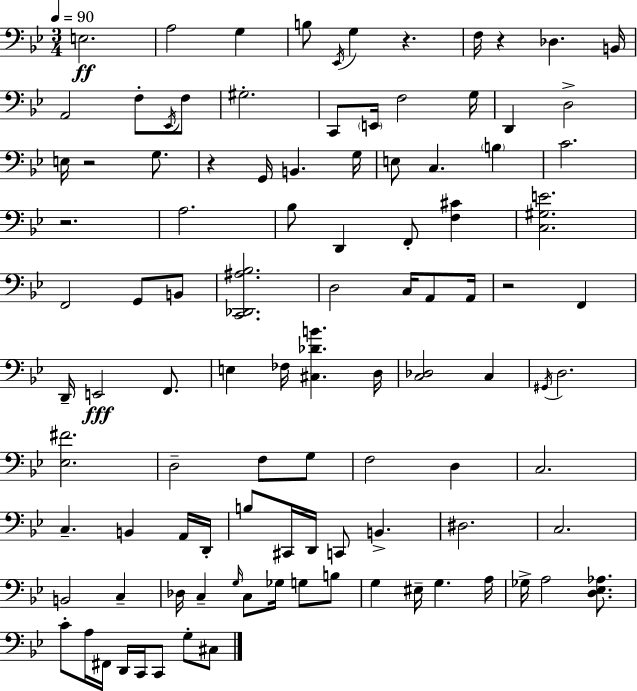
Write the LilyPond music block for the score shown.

{
  \clef bass
  \numericTimeSignature
  \time 3/4
  \key bes \major
  \tempo 4 = 90
  e2.\ff | a2 g4 | b8 \acciaccatura { ees,16 } g4 r4. | f16 r4 des4. b,16 | \break a,2 f8-. \acciaccatura { ees,16 } f8 | gis2.-. | c,8 \parenthesize e,16 f2 g16 | d,4 d2-> | \break e16 r2 g8. | r4 g,16 b,4. g16 | e8 c4. \parenthesize b4 | c'2. | \break r2. | a2. | bes8 d,4 f,8-. <f cis'>4 | <c gis e'>2. | \break f,2 g,8 b,8 | <c, des, ais bes>2. | d2 c16 a,8 a,16 | r2 f,4 | \break d,16-- e,2\fff f,8. | e4 fes16 <cis des' b'>4. d16 | <c des>2 c4 | \acciaccatura { gis,16 } d2. | \break <ees fis'>2. | d2-- f8 g8 | f2 d4 | c2. | \break c4.-- b,4 a,16 d,16-. | b8 cis,16 d,16 c,8 b,4.-> | dis2. | c2. | \break b,2 c4-- | des16 c4-- \grace { g16 } c8 ges16 g8 b8 | g4 eis16-- g4. a16 | ges16-> a2 <d ees aes>8. | \break c'8-. a16 fis,16 d,16 c,16 c,8 g8-. cis8 | \bar "|."
}